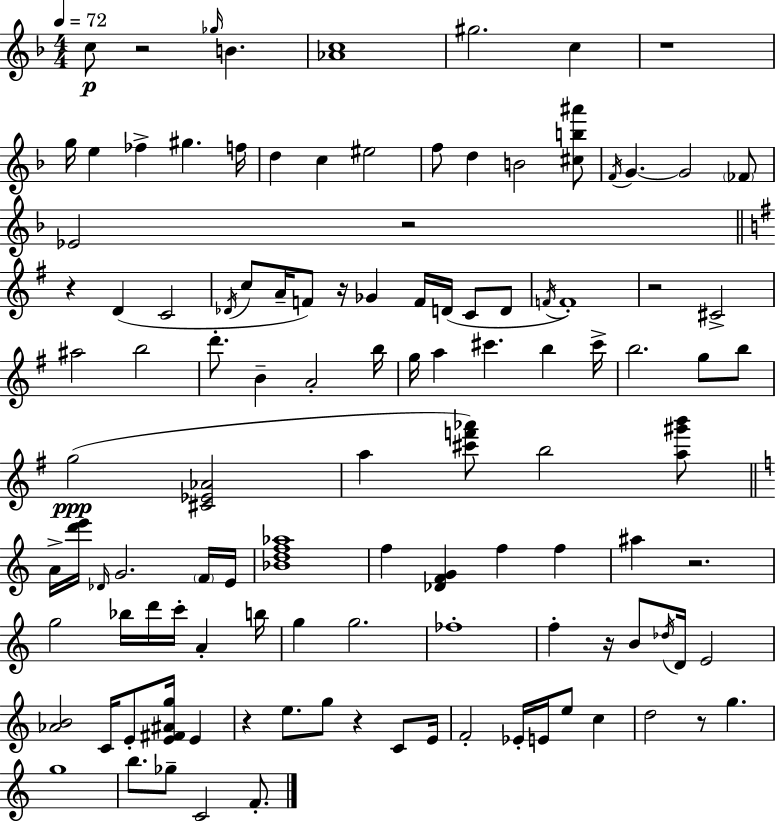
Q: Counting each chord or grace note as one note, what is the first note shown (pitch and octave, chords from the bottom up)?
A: C5